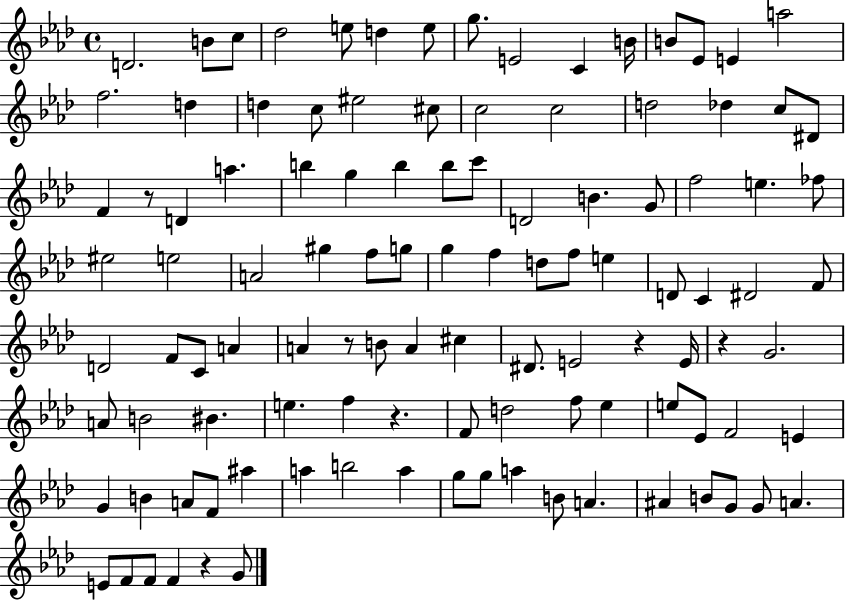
X:1
T:
M:C
L:1/8
K:Ab
=D6 =B c | d4 =e =d2 =e | g3/2 =E4 C2 =B/2 | =B E =E2 =a4 |
f6 =d2 | =d2 c ^e4 ^c | c4 c4 | =d4 _d2 c ^D |
F2 z =D2 =a3 | =b2 g2 =b2 =b c' | =D4 =B3 G | f4 =e3 _f |
^e4 =e4 | =A4 ^g2 f =g | g2 f2 =d f =e2 | =D C2 ^D4 F |
=D4 F C =A2 | =A2 z =B =A2 ^c2 | ^D3/2 =E4 z2 =E/2 | z2 G6 |
=A =B4 ^B3 | =e3 f2 z3 | F =d4 f e2 | =e _E F4 =E2 |
G2 =B2 =A F ^a2 | =a2 =b4 =a2 | g g =a2 =B =A3 | ^A2 =B G G =A3 |
=E F F F2 z2 G |]